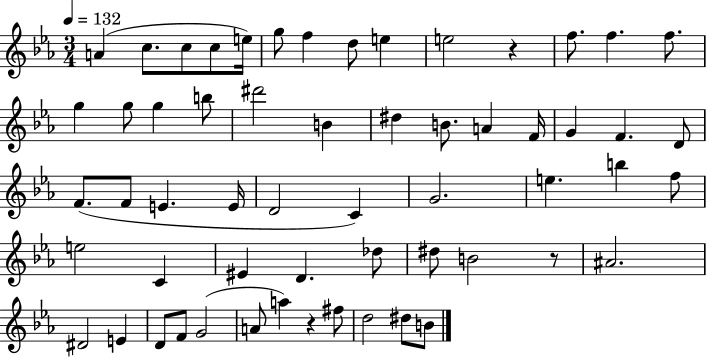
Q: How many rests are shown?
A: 3